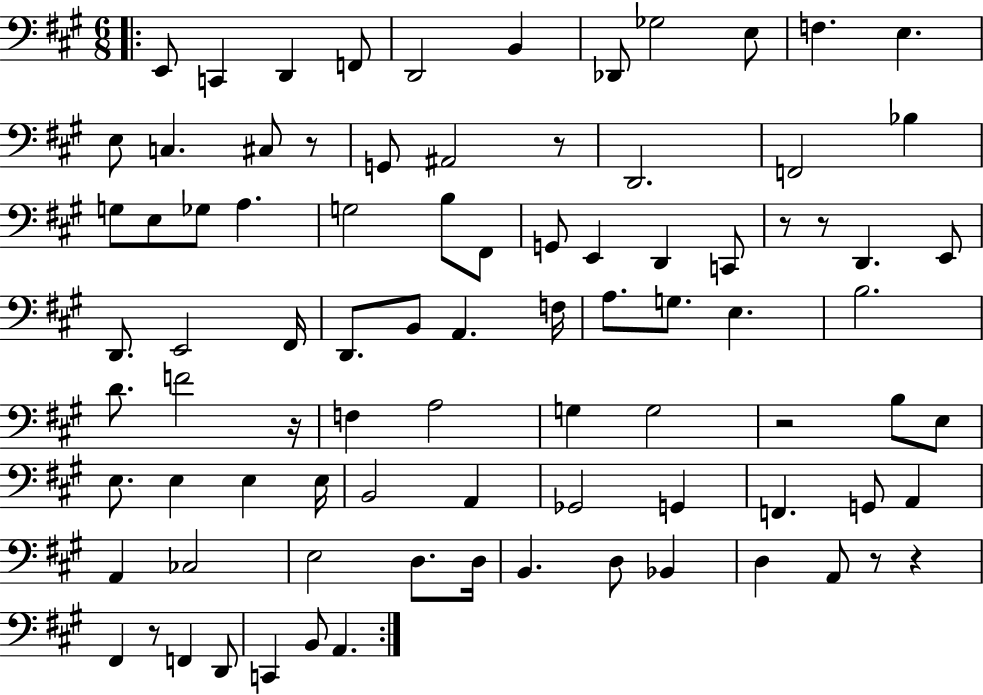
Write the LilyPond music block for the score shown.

{
  \clef bass
  \numericTimeSignature
  \time 6/8
  \key a \major
  \repeat volta 2 { \bar ".|:" e,8 c,4 d,4 f,8 | d,2 b,4 | des,8 ges2 e8 | f4. e4. | \break e8 c4. cis8 r8 | g,8 ais,2 r8 | d,2. | f,2 bes4 | \break g8 e8 ges8 a4. | g2 b8 fis,8 | g,8 e,4 d,4 c,8 | r8 r8 d,4. e,8 | \break d,8. e,2 fis,16 | d,8. b,8 a,4. f16 | a8. g8. e4. | b2. | \break d'8. f'2 r16 | f4 a2 | g4 g2 | r2 b8 e8 | \break e8. e4 e4 e16 | b,2 a,4 | ges,2 g,4 | f,4. g,8 a,4 | \break a,4 ces2 | e2 d8. d16 | b,4. d8 bes,4 | d4 a,8 r8 r4 | \break fis,4 r8 f,4 d,8 | c,4 b,8 a,4. | }
}